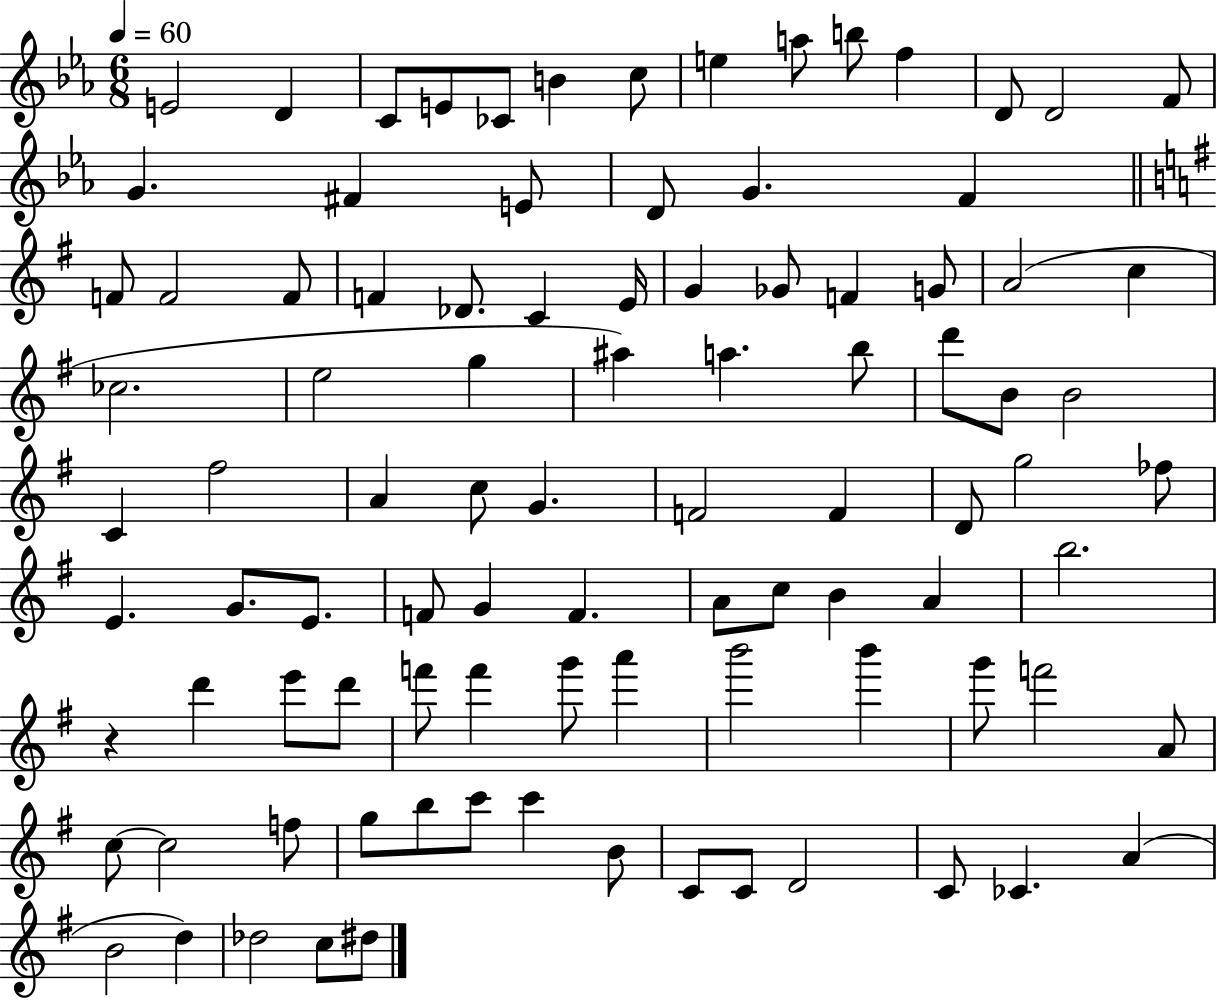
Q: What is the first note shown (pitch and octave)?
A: E4